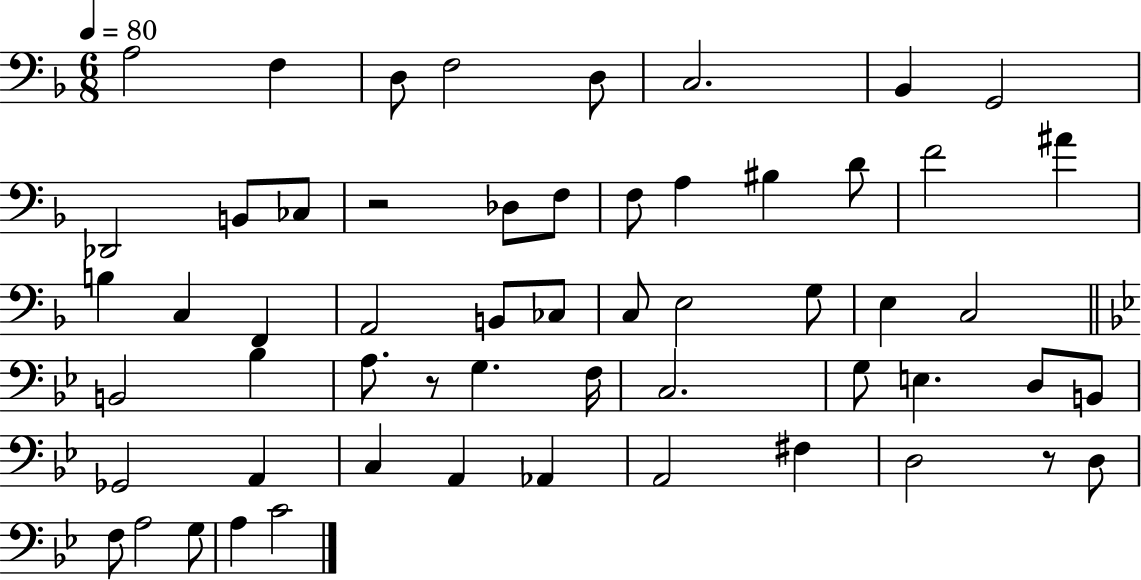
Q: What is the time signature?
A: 6/8